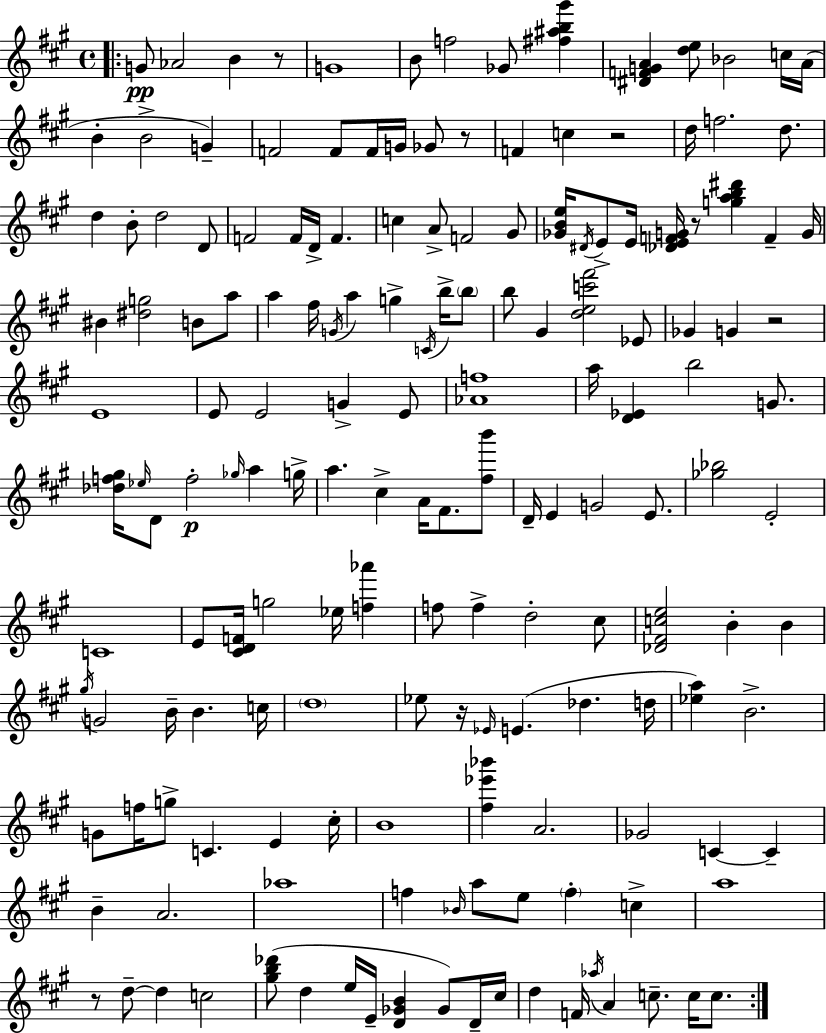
G4/e Ab4/h B4/q R/e G4/w B4/e F5/h Gb4/e [F#5,A#5,B5,G#6]/q [D#4,F4,G4,A4]/q [D5,E5]/e Bb4/h C5/s A4/s B4/q B4/h G4/q F4/h F4/e F4/s G4/s Gb4/e R/e F4/q C5/q R/h D5/s F5/h. D5/e. D5/q B4/e D5/h D4/e F4/h F4/s D4/s F4/q. C5/q A4/e F4/h G#4/e [Gb4,B4,E5]/s {D#4/s} E4/e E4/s [Db4,E4,F4,G4]/s R/e [G5,A5,B5,D#6]/q F4/q G4/s B#4/q [D#5,G5]/h B4/e A5/e A5/q F#5/s {G4/s} A5/q G5/q {C4/s} B5/s B5/e B5/e G#4/q [D5,E5,C6,F#6]/h Eb4/e Gb4/q G4/q R/h E4/w E4/e E4/h G4/q E4/e [Ab4,F5]/w A5/s [D4,Eb4]/q B5/h G4/e. [Db5,F5,G#5]/s {Eb5/s} D4/e F5/h {Gb5/s} A5/q G5/s A5/q. C#5/q A4/s F#4/e. [F#5,B6]/e D4/s E4/q G4/h E4/e. [Gb5,Bb5]/h E4/h C4/w E4/e [C#4,D4,F4]/s G5/h Eb5/s [F5,Ab6]/q F5/e F5/q D5/h C#5/e [Db4,F#4,C5,E5]/h B4/q B4/q {G#5/s} G4/h B4/s B4/q. C5/s D5/w Eb5/e R/s {Eb4/s} E4/q. Db5/q. D5/s [Eb5,A5]/q B4/h. G4/e F5/s G5/e C4/q. E4/q C#5/s B4/w [F#5,Eb6,Bb6]/q A4/h. Gb4/h C4/q C4/q B4/q A4/h. Ab5/w F5/q {Bb4/s} A5/e E5/e F5/q C5/q A5/w R/e D5/e D5/q C5/h [G#5,B5,Db6]/e D5/q E5/s E4/s [D4,Gb4,B4]/q Gb4/e D4/s C#5/s D5/q F4/s {Ab5/s} A4/q C5/e. C5/s C5/e.